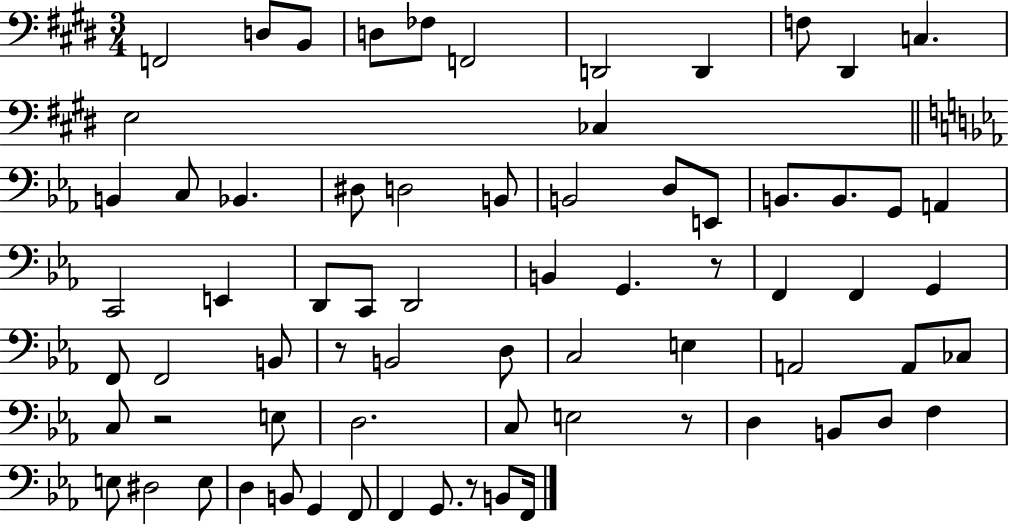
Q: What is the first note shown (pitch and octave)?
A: F2